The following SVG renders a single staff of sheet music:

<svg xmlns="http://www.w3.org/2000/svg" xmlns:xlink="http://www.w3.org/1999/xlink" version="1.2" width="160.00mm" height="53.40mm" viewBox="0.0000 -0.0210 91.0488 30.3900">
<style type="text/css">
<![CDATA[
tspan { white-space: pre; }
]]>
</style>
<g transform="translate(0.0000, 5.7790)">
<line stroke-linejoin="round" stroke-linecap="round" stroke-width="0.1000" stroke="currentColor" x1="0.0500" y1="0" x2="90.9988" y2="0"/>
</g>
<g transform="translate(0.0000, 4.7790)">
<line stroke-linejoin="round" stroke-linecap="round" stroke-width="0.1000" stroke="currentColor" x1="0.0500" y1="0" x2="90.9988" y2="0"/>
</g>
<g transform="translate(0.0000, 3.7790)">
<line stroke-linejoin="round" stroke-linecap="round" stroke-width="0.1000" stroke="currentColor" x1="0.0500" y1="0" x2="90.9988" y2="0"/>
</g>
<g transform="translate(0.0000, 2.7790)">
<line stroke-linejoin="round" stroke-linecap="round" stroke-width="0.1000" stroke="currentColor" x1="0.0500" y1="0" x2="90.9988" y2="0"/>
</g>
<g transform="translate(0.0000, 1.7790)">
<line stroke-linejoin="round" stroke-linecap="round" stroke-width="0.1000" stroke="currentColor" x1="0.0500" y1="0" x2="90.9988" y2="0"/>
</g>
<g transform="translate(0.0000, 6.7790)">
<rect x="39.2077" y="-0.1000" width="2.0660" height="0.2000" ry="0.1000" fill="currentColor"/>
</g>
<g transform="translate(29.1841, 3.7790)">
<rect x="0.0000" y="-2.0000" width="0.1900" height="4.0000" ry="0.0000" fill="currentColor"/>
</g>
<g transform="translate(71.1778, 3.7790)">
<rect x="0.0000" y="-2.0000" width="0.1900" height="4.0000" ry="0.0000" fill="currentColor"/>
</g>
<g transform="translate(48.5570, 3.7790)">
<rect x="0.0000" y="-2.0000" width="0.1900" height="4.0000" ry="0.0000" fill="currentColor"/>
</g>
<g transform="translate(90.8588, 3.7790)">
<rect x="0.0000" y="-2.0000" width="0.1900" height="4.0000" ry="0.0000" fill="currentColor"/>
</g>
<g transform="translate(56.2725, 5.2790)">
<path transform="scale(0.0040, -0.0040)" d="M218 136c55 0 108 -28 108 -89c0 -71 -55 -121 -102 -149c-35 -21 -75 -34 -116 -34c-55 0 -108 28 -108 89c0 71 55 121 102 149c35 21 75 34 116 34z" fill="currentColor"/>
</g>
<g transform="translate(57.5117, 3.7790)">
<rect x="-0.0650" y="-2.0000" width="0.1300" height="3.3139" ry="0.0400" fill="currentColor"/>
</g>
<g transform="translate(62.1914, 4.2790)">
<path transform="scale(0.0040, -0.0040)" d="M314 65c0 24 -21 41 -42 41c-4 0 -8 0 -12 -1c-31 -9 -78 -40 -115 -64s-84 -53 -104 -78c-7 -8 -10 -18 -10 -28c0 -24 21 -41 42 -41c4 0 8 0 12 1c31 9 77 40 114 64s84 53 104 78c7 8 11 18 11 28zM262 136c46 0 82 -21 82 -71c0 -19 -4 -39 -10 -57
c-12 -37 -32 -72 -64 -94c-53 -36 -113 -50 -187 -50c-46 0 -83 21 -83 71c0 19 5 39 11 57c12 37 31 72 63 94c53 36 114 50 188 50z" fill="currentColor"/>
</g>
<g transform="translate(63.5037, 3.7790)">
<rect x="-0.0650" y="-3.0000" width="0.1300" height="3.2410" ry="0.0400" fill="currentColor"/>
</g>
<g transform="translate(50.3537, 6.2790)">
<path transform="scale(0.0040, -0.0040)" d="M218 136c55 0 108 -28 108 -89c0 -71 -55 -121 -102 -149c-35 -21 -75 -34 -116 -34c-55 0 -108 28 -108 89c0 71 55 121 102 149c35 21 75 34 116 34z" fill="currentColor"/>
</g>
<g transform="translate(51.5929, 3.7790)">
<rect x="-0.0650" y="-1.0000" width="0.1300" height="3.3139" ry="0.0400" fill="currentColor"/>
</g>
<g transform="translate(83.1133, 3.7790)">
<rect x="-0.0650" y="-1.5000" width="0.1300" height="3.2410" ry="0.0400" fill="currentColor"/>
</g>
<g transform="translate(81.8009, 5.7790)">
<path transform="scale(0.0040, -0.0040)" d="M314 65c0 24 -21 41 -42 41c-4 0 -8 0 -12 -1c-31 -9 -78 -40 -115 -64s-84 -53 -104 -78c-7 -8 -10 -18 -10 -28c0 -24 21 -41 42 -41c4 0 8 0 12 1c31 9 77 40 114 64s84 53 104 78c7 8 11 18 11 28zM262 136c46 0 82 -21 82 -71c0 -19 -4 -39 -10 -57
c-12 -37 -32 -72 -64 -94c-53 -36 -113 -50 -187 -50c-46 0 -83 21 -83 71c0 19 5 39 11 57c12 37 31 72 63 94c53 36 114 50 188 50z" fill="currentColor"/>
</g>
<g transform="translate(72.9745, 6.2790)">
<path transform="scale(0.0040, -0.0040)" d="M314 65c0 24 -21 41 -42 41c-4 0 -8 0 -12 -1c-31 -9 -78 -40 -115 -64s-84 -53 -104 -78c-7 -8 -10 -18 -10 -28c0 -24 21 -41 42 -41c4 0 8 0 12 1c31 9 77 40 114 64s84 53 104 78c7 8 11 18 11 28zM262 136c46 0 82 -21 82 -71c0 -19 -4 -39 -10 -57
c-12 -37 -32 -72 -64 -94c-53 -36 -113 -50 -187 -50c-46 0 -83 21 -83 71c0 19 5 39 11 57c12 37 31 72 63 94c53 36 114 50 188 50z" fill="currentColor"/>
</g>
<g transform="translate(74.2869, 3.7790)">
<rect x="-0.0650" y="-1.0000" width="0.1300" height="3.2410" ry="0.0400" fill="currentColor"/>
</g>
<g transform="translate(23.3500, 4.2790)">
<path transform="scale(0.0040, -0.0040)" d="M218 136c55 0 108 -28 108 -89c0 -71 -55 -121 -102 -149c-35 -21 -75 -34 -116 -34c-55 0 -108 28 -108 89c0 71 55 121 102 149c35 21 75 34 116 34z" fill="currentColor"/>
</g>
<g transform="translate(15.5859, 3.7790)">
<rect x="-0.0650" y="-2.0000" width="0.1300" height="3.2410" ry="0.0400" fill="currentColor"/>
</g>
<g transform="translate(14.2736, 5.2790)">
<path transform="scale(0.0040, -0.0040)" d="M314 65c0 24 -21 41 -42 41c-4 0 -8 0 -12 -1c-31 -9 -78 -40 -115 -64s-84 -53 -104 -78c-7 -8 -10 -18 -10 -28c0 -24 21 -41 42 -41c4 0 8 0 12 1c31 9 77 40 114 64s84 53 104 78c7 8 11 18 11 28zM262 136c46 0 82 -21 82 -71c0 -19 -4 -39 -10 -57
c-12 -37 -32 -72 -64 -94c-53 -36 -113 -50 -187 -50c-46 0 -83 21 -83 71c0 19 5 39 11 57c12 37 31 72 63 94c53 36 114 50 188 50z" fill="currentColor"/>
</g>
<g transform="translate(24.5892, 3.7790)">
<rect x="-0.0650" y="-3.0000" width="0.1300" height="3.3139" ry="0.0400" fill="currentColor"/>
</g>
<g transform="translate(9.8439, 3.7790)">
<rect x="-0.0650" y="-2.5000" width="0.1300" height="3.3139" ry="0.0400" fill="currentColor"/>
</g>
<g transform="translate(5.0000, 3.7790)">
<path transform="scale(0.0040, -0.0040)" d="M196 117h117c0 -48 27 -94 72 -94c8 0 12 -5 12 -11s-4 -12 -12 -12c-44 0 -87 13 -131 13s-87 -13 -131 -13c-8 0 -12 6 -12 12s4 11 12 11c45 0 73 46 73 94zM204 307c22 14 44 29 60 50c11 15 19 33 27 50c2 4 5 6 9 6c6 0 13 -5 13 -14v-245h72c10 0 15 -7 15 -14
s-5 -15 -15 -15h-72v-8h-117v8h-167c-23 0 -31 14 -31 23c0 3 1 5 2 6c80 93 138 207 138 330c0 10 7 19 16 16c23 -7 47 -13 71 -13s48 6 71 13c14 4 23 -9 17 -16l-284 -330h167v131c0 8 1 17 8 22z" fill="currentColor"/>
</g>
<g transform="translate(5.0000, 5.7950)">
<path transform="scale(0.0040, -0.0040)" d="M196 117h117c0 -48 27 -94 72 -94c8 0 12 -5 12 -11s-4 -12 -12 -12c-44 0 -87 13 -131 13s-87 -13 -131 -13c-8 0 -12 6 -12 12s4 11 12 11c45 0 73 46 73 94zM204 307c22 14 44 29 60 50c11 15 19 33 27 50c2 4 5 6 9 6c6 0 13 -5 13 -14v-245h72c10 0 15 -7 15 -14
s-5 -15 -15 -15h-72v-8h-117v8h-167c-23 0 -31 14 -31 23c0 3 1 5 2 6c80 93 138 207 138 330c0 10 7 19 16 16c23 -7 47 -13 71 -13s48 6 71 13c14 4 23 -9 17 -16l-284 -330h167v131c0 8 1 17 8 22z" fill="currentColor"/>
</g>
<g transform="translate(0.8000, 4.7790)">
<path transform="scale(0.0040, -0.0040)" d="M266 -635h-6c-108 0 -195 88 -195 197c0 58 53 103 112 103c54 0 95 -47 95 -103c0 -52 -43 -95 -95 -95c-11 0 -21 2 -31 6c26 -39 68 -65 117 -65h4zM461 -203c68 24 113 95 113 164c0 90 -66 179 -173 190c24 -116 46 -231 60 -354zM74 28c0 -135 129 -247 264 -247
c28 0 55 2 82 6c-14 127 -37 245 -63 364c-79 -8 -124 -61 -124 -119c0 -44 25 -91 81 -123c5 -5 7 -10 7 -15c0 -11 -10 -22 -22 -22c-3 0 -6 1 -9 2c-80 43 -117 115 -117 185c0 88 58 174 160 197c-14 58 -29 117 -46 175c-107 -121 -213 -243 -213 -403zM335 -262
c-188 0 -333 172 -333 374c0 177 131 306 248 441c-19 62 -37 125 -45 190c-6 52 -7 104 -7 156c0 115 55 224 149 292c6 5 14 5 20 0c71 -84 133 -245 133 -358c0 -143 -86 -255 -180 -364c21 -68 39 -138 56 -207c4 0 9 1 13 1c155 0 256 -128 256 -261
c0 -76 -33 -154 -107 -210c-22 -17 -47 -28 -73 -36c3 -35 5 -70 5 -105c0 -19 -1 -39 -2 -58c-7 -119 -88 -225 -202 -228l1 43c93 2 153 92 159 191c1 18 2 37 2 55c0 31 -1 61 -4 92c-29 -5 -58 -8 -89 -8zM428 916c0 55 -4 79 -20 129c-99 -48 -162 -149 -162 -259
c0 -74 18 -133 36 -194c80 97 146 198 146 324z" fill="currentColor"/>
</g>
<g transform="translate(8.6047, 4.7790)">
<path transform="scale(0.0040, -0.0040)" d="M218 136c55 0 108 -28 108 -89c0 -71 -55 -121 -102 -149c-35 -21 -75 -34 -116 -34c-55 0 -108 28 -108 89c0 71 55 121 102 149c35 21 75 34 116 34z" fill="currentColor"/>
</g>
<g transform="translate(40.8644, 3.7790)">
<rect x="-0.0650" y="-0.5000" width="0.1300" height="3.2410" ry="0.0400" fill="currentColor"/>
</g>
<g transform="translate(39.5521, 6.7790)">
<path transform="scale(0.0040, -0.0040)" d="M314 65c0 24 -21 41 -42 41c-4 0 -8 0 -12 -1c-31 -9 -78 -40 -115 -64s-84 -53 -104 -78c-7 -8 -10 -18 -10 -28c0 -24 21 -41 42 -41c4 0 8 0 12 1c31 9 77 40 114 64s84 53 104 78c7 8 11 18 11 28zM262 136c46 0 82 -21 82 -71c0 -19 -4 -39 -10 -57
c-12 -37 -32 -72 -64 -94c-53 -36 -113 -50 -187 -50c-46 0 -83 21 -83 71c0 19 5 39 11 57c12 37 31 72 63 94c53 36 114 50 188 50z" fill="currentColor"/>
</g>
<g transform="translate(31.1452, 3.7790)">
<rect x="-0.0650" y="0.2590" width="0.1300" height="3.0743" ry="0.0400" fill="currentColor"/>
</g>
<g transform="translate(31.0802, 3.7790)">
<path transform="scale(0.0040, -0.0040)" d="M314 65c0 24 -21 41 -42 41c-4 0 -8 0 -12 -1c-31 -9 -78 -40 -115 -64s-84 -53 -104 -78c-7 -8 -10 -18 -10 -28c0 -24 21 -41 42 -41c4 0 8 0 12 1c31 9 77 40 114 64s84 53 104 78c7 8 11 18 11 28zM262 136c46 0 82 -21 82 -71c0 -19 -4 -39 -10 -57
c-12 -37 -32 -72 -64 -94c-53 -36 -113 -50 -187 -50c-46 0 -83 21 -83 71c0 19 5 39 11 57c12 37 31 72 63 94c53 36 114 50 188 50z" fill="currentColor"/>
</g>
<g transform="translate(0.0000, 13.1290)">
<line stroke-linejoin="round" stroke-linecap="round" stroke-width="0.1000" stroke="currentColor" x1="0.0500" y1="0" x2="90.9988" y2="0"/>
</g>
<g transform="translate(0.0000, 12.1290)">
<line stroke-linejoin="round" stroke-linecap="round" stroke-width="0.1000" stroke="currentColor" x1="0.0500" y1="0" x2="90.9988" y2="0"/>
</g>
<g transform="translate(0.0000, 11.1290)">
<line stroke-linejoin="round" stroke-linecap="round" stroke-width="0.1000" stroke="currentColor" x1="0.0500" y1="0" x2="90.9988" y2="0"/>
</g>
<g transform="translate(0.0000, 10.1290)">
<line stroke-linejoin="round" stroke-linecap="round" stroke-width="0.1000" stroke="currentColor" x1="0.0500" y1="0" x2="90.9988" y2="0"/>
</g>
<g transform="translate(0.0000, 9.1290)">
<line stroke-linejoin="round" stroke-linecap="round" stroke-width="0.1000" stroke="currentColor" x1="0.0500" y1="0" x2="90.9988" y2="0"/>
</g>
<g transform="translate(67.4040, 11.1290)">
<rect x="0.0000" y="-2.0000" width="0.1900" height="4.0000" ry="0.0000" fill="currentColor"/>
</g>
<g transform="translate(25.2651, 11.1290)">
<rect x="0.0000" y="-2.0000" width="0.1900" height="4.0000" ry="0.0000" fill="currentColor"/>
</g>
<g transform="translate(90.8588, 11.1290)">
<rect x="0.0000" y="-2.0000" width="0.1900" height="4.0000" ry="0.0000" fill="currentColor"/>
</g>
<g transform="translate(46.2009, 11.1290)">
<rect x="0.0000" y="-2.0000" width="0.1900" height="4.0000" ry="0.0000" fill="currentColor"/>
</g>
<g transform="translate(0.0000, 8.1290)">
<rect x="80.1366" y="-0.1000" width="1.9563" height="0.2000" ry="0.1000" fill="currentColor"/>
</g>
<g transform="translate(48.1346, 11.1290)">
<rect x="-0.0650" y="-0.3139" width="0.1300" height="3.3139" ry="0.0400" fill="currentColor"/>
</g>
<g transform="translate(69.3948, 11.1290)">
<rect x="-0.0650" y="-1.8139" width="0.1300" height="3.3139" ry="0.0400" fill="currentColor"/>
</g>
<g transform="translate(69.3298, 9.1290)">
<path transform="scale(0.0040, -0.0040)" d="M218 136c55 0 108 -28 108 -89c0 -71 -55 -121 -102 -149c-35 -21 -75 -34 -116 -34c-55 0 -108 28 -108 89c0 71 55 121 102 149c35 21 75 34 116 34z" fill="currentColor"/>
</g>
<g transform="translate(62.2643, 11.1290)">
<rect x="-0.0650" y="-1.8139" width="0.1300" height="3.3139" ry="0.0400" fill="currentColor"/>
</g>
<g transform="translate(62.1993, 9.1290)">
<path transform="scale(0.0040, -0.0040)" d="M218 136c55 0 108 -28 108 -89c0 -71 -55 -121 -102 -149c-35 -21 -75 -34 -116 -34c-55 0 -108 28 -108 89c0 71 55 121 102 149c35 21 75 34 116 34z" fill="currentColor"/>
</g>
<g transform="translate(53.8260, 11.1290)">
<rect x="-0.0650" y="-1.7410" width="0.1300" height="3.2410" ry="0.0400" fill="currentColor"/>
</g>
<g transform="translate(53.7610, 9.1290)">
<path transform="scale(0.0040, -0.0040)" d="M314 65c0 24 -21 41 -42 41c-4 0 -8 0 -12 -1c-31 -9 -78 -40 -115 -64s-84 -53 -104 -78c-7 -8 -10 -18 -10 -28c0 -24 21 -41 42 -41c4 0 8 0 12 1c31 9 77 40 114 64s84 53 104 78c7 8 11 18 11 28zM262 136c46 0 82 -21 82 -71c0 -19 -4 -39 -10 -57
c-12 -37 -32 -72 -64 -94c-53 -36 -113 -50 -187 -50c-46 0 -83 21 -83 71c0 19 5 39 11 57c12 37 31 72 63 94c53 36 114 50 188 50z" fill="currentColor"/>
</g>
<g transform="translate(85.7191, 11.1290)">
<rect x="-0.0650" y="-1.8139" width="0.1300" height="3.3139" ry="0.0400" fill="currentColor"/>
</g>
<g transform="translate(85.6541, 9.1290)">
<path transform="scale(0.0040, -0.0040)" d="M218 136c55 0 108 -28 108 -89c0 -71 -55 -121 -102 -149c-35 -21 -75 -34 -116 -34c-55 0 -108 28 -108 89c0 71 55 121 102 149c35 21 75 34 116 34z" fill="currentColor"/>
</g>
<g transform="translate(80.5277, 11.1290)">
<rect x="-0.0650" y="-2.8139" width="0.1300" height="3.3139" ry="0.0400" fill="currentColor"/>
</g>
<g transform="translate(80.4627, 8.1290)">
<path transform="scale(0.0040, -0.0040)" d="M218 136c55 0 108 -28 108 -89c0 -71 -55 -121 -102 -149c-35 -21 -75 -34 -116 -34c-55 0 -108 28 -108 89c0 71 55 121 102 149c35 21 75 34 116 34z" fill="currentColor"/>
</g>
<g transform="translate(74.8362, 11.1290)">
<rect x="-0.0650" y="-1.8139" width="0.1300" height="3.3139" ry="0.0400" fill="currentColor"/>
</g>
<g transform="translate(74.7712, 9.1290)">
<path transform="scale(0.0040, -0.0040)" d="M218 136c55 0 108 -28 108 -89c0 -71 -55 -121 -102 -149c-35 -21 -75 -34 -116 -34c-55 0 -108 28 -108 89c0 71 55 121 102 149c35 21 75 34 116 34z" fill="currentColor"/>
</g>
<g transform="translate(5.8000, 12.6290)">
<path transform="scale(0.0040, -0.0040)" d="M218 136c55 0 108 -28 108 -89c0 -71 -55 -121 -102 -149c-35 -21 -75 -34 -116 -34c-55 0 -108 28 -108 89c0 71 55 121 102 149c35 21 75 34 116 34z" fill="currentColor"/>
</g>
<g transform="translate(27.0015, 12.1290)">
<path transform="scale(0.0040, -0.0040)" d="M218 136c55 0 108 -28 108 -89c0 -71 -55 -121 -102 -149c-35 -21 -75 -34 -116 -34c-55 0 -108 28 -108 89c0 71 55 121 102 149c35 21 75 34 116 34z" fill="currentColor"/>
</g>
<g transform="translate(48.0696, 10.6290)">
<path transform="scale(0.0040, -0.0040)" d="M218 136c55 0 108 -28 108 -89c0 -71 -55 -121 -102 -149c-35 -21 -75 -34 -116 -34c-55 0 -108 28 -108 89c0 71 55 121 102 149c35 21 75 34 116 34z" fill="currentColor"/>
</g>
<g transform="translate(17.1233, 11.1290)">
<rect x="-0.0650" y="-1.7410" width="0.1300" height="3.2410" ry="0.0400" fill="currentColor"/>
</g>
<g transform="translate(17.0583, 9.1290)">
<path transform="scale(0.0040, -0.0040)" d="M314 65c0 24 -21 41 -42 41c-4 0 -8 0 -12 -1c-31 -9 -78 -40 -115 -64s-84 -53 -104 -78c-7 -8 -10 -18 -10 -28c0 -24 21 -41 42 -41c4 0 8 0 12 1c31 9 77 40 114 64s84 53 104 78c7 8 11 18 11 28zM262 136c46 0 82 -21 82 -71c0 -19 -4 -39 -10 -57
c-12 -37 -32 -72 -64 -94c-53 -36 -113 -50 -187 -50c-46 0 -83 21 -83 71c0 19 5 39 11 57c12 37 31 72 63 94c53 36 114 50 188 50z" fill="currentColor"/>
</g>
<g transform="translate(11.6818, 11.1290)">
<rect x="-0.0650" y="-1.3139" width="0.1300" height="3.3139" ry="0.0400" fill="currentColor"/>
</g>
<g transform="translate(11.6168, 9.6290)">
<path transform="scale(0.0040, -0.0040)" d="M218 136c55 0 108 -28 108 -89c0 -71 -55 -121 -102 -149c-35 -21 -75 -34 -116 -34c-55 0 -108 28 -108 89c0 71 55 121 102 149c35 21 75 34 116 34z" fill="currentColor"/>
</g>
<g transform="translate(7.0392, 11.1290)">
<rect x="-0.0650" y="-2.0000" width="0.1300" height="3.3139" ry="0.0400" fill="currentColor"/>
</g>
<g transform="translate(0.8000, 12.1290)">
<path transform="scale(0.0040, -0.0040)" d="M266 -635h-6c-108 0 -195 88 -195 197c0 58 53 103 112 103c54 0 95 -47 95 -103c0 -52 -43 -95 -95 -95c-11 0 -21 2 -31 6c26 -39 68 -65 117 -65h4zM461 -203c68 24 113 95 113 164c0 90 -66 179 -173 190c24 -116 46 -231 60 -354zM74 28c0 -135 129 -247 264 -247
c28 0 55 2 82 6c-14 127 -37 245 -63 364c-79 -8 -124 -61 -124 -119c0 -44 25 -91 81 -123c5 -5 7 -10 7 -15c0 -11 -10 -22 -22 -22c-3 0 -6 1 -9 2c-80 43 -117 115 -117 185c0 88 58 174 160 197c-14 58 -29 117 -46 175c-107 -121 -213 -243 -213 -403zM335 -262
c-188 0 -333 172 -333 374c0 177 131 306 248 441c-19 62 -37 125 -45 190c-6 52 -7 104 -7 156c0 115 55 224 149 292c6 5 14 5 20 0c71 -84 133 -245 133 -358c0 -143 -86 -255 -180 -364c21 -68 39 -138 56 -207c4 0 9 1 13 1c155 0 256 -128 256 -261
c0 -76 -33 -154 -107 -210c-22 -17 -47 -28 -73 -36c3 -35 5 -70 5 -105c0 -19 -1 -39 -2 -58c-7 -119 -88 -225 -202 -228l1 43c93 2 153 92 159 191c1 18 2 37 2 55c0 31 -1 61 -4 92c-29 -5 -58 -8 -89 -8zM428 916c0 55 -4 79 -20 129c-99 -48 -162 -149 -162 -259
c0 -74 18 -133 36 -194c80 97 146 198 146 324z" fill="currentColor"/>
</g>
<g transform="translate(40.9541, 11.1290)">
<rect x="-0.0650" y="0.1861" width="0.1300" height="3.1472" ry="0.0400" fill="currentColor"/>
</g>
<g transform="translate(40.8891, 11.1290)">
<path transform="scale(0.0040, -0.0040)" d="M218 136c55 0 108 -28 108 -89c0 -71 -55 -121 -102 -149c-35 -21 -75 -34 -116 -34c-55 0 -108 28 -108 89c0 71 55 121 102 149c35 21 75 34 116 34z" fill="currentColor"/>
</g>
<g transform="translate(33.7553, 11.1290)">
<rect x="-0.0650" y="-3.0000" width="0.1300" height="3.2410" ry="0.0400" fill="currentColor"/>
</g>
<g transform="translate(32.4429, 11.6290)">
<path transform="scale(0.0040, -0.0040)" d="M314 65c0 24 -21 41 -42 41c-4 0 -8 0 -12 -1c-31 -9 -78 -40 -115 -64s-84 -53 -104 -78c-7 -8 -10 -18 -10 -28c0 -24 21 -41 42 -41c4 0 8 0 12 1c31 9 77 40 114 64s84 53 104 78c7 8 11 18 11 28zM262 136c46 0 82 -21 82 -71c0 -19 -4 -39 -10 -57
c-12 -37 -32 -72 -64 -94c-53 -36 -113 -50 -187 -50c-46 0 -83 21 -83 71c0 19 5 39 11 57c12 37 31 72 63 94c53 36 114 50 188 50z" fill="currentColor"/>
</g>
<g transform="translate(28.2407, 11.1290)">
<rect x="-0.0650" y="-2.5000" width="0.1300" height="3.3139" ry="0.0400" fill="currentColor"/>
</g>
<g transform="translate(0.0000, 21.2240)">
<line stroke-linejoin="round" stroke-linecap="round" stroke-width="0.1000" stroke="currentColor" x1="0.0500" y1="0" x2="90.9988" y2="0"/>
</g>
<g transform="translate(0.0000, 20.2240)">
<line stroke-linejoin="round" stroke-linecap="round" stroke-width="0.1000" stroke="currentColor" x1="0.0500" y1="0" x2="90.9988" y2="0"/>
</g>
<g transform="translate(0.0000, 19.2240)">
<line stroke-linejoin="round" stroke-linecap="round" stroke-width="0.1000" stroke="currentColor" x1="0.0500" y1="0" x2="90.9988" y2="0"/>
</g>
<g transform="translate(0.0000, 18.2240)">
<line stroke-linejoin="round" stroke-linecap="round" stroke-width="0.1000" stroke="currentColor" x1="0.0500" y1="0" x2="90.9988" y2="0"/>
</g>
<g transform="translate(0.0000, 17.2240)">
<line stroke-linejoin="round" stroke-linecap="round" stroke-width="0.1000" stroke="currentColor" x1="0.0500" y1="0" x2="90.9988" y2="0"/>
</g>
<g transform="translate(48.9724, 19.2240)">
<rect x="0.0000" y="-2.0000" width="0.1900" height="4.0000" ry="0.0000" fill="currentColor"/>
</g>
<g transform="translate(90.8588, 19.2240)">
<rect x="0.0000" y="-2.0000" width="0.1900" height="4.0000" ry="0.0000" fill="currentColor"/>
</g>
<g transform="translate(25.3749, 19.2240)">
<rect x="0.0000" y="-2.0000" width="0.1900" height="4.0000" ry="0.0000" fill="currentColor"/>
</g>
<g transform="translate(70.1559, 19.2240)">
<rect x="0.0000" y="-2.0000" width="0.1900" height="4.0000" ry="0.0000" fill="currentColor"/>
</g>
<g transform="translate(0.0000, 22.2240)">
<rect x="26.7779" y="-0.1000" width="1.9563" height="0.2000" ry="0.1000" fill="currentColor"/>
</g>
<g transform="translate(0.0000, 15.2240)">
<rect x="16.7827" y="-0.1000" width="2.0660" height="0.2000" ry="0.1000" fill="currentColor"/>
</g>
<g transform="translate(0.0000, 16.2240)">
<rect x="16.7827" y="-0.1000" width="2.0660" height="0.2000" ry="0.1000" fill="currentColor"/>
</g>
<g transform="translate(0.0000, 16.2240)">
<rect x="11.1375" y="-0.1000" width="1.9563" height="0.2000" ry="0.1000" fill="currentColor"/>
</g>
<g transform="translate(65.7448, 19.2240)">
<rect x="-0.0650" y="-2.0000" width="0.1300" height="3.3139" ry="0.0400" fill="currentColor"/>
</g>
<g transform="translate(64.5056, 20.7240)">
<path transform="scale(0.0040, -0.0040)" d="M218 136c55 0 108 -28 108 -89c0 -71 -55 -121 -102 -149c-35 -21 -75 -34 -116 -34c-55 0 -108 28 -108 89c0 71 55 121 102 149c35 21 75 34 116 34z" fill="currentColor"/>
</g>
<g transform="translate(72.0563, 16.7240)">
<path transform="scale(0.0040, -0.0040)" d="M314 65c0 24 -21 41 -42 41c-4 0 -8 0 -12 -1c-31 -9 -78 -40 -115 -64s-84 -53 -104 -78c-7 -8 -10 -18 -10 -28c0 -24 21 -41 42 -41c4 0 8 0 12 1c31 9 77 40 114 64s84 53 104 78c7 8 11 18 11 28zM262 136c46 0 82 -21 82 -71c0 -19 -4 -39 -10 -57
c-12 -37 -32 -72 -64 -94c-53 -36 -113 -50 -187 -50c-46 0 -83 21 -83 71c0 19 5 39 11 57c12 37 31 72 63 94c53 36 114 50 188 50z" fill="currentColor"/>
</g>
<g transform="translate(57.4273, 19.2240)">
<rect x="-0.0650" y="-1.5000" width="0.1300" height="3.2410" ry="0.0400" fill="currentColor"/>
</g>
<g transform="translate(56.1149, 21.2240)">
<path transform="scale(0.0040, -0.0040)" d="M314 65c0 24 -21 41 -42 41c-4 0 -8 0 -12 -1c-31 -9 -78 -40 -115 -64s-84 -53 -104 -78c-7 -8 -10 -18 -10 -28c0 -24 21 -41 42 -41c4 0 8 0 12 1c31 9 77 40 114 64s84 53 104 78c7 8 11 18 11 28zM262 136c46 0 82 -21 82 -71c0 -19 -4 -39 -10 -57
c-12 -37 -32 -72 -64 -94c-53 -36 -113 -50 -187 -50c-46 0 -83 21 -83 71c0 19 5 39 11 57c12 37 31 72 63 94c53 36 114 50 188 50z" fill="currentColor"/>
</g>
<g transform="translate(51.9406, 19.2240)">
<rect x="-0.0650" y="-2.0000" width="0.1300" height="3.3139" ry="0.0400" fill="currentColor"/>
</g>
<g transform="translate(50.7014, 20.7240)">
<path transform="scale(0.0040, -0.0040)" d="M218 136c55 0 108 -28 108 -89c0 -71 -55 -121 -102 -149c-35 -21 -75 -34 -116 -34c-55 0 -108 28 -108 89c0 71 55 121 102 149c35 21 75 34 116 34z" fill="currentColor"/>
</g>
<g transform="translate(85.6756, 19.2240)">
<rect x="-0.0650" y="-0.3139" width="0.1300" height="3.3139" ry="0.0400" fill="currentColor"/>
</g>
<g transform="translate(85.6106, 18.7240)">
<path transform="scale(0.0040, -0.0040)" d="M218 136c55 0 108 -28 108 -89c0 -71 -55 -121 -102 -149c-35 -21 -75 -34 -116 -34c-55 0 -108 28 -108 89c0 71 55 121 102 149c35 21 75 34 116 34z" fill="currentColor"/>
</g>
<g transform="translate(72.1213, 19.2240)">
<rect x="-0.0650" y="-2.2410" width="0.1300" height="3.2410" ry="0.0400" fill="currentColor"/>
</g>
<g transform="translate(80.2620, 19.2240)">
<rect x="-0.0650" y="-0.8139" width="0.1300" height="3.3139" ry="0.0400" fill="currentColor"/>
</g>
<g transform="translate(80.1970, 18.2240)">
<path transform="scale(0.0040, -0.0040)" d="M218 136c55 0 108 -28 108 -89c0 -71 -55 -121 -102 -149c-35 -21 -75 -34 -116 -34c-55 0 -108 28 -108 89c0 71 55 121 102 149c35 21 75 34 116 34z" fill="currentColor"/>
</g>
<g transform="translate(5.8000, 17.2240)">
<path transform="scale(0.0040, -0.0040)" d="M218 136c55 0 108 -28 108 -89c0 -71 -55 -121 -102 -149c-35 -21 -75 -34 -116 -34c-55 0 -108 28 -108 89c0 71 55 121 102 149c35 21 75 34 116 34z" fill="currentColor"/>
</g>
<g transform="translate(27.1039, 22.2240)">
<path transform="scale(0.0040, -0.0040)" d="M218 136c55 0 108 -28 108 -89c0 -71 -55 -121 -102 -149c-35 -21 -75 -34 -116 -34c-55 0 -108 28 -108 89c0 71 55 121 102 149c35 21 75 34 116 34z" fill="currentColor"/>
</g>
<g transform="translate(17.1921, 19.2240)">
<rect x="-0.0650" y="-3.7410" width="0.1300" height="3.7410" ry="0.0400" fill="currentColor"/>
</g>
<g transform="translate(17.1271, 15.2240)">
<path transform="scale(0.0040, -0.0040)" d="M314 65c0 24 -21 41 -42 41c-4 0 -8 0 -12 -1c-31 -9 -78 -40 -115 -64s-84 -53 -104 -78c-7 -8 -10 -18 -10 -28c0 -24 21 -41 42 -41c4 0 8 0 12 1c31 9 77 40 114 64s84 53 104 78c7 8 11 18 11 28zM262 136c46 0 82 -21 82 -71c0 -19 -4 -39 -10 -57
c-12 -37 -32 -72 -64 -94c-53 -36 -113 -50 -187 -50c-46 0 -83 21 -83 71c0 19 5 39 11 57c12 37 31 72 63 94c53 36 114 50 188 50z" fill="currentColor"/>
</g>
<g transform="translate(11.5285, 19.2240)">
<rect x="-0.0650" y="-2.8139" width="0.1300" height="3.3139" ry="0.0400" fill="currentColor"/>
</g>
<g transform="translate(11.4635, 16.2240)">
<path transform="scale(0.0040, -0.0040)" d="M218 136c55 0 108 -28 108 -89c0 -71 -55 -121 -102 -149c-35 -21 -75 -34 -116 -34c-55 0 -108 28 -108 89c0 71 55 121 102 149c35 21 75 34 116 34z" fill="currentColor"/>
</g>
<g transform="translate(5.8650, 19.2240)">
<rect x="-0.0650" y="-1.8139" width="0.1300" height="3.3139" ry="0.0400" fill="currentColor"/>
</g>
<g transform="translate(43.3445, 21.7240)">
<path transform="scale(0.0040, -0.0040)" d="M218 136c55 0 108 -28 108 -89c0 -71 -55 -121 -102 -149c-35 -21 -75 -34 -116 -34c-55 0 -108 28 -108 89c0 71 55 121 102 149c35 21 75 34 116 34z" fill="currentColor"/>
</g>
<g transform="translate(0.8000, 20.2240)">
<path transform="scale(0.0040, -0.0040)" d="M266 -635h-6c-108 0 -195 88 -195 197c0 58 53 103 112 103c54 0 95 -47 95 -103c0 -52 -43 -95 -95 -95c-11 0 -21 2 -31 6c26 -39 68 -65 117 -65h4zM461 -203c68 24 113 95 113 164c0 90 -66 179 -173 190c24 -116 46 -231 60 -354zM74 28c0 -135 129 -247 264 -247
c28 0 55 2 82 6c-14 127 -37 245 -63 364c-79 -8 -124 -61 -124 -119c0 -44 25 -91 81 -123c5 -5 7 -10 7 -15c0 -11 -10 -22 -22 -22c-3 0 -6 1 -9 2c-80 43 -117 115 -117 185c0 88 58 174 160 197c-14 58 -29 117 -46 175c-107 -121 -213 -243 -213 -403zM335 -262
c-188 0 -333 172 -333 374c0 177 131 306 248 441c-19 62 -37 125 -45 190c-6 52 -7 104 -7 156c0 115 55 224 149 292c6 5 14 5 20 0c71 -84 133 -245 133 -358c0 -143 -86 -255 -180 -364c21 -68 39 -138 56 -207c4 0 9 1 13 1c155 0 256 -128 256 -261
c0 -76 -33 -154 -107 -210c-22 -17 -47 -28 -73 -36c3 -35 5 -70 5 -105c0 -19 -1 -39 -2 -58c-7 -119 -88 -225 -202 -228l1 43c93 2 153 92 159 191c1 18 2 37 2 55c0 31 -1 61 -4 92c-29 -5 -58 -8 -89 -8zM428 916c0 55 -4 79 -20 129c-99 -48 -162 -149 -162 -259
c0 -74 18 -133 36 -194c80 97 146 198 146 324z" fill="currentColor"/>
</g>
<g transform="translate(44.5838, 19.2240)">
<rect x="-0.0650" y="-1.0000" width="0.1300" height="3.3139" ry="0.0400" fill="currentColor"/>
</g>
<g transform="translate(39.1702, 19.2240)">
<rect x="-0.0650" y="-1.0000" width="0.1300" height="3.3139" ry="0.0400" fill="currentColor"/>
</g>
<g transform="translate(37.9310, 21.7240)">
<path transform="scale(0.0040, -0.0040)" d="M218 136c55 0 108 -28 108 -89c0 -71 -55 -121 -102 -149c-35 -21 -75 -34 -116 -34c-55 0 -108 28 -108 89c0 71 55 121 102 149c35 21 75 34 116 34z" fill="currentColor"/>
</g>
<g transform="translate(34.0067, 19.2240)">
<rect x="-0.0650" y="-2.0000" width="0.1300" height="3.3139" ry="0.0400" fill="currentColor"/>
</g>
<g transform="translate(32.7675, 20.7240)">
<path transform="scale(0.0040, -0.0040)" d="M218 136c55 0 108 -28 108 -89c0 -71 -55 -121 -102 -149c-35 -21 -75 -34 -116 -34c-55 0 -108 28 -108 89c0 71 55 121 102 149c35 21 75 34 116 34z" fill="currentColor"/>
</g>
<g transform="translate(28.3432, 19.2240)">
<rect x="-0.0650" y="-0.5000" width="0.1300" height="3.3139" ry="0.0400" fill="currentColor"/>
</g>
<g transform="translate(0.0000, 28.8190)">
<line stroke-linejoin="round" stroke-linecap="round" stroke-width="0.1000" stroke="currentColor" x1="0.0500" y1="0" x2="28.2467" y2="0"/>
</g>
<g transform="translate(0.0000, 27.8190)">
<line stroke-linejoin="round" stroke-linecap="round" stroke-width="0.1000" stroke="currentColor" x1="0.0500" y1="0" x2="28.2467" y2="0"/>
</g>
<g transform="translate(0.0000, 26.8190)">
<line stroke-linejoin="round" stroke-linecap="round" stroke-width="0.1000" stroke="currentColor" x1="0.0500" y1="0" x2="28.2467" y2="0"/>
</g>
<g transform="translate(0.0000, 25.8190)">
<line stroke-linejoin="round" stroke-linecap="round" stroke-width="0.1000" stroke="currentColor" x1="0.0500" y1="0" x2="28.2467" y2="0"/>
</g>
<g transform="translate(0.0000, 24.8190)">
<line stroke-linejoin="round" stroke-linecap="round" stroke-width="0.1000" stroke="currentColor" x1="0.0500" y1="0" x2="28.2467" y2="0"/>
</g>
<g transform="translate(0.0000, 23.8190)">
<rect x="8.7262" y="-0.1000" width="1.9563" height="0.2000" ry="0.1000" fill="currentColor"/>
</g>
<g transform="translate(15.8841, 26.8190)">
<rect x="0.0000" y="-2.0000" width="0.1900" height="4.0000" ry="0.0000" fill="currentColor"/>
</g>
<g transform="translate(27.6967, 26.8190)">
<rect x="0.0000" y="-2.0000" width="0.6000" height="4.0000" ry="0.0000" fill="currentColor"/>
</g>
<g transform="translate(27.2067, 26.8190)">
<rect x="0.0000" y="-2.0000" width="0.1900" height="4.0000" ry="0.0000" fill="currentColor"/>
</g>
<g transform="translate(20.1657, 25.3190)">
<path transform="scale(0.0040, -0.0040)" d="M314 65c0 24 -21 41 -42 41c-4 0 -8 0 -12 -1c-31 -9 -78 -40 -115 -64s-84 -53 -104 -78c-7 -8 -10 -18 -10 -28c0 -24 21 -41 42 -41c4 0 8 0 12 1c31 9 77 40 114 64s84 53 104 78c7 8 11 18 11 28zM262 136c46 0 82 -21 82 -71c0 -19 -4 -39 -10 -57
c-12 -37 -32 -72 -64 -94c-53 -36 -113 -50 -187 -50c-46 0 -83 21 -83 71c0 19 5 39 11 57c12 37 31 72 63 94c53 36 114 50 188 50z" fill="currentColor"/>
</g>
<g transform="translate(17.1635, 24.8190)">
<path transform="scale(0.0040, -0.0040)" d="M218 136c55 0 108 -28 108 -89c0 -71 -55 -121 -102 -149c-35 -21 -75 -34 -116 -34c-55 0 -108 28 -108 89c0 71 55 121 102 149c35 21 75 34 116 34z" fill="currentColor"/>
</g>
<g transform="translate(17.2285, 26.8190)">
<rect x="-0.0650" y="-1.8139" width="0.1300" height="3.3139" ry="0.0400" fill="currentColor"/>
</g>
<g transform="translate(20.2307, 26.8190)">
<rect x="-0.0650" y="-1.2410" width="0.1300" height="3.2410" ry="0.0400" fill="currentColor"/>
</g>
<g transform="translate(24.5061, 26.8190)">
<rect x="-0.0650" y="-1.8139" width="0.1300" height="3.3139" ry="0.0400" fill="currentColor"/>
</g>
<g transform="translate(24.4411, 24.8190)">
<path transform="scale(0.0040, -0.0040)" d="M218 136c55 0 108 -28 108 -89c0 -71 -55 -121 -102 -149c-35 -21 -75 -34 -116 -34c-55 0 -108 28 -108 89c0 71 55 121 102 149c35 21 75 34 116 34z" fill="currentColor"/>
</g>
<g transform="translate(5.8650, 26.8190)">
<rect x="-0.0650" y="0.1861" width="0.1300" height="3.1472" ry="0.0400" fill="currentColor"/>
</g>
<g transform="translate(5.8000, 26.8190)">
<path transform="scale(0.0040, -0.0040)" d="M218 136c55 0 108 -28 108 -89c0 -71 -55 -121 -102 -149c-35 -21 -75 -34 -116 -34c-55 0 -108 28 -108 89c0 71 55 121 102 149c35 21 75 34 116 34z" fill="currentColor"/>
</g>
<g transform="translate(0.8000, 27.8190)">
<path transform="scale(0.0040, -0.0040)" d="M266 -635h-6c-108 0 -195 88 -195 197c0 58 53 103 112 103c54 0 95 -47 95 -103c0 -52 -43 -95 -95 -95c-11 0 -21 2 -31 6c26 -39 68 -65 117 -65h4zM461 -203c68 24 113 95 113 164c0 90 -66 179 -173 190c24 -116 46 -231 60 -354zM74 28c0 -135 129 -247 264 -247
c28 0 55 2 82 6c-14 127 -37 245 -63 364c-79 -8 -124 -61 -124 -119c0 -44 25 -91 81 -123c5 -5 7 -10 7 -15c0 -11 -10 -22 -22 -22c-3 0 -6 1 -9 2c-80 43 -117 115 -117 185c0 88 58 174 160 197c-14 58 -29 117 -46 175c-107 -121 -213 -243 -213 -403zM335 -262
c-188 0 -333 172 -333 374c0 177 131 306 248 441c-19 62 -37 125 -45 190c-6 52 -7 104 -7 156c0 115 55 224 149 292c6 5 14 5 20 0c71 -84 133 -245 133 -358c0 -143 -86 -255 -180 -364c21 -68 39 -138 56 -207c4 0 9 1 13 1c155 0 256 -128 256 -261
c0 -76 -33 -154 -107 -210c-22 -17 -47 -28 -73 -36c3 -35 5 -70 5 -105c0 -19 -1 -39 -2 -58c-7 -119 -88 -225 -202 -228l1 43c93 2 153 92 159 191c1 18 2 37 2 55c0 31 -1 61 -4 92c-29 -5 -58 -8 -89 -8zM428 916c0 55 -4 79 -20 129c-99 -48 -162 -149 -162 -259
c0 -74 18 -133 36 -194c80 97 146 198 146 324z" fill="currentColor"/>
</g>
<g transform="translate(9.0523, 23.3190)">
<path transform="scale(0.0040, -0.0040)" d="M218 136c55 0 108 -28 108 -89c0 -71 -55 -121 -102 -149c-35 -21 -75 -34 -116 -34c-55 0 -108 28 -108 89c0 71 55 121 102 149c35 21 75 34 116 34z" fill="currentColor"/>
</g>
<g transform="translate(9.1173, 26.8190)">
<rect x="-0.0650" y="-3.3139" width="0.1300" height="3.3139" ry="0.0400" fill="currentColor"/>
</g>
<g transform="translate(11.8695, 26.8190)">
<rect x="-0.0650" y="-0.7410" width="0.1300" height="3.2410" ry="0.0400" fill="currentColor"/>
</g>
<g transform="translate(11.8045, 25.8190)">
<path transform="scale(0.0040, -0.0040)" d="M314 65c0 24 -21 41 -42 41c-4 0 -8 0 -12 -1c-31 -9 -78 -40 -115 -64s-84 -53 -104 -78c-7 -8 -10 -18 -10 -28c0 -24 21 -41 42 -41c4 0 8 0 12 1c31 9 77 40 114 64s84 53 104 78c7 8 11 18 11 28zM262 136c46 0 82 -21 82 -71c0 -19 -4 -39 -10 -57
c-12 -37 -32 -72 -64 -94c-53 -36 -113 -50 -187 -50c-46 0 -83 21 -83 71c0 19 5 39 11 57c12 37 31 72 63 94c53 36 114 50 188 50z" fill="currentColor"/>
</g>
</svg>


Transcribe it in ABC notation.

X:1
T:
M:4/4
L:1/8
K:C
G2 F4 A2 | B4 C4 | D2 F2 A4 | D4 E4 |
F2 e2 f4 | G2 A4 B2 | c2 f4 f2 | f2 f2 a2 f2 |
f2 a2 c'4 | C2 F2 D2 D2 | F2 E4 F2 | g4 d2 c2 |
B2 b2 d4 | f2 e4 f2 |]